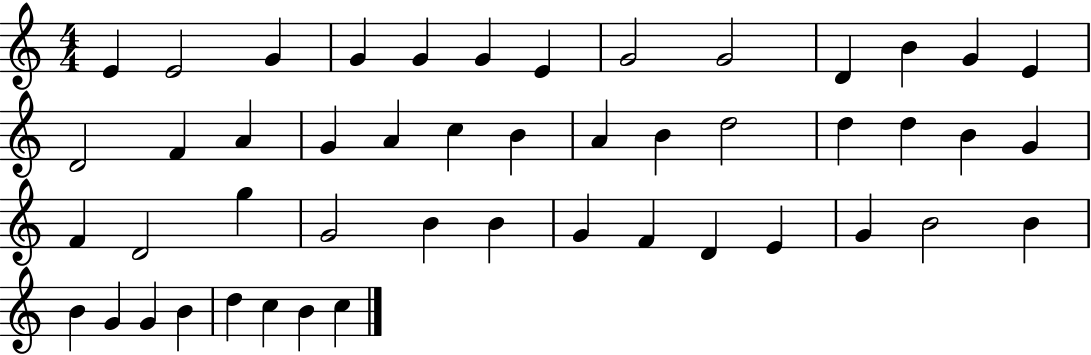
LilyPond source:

{
  \clef treble
  \numericTimeSignature
  \time 4/4
  \key c \major
  e'4 e'2 g'4 | g'4 g'4 g'4 e'4 | g'2 g'2 | d'4 b'4 g'4 e'4 | \break d'2 f'4 a'4 | g'4 a'4 c''4 b'4 | a'4 b'4 d''2 | d''4 d''4 b'4 g'4 | \break f'4 d'2 g''4 | g'2 b'4 b'4 | g'4 f'4 d'4 e'4 | g'4 b'2 b'4 | \break b'4 g'4 g'4 b'4 | d''4 c''4 b'4 c''4 | \bar "|."
}